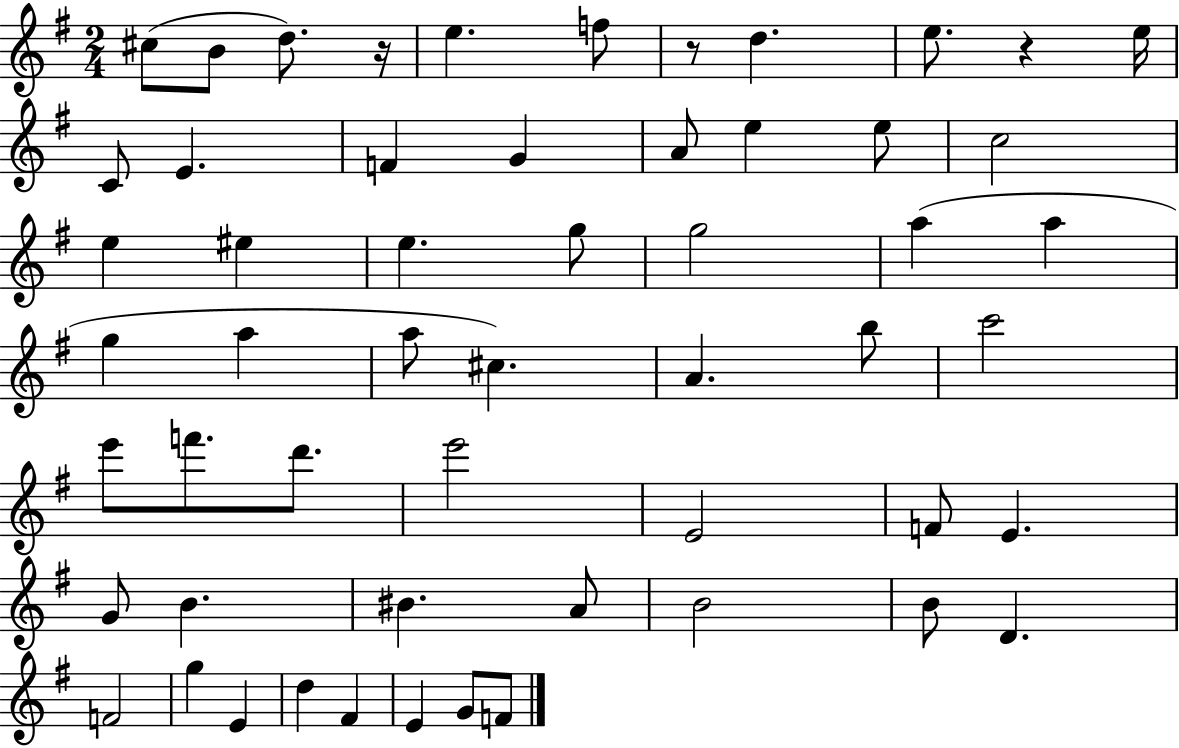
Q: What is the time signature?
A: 2/4